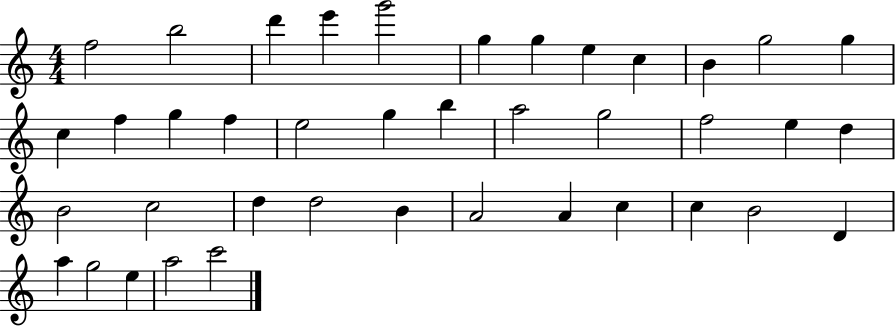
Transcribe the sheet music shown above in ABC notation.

X:1
T:
M:4/4
L:1/8
K:C
f4 b4 | d'2 e'2 g'4 | g2 g2 e2 c2 | B2 g4 g2 |
c2 f2 g2 f2 | e4 g2 b2 | a4 g4 | f4 e2 d2 |
B4 c4 | d2 d4 B2 | A4 A2 c2 | c2 B4 D2 |
a2 g4 e2 | a4 c'4 |]